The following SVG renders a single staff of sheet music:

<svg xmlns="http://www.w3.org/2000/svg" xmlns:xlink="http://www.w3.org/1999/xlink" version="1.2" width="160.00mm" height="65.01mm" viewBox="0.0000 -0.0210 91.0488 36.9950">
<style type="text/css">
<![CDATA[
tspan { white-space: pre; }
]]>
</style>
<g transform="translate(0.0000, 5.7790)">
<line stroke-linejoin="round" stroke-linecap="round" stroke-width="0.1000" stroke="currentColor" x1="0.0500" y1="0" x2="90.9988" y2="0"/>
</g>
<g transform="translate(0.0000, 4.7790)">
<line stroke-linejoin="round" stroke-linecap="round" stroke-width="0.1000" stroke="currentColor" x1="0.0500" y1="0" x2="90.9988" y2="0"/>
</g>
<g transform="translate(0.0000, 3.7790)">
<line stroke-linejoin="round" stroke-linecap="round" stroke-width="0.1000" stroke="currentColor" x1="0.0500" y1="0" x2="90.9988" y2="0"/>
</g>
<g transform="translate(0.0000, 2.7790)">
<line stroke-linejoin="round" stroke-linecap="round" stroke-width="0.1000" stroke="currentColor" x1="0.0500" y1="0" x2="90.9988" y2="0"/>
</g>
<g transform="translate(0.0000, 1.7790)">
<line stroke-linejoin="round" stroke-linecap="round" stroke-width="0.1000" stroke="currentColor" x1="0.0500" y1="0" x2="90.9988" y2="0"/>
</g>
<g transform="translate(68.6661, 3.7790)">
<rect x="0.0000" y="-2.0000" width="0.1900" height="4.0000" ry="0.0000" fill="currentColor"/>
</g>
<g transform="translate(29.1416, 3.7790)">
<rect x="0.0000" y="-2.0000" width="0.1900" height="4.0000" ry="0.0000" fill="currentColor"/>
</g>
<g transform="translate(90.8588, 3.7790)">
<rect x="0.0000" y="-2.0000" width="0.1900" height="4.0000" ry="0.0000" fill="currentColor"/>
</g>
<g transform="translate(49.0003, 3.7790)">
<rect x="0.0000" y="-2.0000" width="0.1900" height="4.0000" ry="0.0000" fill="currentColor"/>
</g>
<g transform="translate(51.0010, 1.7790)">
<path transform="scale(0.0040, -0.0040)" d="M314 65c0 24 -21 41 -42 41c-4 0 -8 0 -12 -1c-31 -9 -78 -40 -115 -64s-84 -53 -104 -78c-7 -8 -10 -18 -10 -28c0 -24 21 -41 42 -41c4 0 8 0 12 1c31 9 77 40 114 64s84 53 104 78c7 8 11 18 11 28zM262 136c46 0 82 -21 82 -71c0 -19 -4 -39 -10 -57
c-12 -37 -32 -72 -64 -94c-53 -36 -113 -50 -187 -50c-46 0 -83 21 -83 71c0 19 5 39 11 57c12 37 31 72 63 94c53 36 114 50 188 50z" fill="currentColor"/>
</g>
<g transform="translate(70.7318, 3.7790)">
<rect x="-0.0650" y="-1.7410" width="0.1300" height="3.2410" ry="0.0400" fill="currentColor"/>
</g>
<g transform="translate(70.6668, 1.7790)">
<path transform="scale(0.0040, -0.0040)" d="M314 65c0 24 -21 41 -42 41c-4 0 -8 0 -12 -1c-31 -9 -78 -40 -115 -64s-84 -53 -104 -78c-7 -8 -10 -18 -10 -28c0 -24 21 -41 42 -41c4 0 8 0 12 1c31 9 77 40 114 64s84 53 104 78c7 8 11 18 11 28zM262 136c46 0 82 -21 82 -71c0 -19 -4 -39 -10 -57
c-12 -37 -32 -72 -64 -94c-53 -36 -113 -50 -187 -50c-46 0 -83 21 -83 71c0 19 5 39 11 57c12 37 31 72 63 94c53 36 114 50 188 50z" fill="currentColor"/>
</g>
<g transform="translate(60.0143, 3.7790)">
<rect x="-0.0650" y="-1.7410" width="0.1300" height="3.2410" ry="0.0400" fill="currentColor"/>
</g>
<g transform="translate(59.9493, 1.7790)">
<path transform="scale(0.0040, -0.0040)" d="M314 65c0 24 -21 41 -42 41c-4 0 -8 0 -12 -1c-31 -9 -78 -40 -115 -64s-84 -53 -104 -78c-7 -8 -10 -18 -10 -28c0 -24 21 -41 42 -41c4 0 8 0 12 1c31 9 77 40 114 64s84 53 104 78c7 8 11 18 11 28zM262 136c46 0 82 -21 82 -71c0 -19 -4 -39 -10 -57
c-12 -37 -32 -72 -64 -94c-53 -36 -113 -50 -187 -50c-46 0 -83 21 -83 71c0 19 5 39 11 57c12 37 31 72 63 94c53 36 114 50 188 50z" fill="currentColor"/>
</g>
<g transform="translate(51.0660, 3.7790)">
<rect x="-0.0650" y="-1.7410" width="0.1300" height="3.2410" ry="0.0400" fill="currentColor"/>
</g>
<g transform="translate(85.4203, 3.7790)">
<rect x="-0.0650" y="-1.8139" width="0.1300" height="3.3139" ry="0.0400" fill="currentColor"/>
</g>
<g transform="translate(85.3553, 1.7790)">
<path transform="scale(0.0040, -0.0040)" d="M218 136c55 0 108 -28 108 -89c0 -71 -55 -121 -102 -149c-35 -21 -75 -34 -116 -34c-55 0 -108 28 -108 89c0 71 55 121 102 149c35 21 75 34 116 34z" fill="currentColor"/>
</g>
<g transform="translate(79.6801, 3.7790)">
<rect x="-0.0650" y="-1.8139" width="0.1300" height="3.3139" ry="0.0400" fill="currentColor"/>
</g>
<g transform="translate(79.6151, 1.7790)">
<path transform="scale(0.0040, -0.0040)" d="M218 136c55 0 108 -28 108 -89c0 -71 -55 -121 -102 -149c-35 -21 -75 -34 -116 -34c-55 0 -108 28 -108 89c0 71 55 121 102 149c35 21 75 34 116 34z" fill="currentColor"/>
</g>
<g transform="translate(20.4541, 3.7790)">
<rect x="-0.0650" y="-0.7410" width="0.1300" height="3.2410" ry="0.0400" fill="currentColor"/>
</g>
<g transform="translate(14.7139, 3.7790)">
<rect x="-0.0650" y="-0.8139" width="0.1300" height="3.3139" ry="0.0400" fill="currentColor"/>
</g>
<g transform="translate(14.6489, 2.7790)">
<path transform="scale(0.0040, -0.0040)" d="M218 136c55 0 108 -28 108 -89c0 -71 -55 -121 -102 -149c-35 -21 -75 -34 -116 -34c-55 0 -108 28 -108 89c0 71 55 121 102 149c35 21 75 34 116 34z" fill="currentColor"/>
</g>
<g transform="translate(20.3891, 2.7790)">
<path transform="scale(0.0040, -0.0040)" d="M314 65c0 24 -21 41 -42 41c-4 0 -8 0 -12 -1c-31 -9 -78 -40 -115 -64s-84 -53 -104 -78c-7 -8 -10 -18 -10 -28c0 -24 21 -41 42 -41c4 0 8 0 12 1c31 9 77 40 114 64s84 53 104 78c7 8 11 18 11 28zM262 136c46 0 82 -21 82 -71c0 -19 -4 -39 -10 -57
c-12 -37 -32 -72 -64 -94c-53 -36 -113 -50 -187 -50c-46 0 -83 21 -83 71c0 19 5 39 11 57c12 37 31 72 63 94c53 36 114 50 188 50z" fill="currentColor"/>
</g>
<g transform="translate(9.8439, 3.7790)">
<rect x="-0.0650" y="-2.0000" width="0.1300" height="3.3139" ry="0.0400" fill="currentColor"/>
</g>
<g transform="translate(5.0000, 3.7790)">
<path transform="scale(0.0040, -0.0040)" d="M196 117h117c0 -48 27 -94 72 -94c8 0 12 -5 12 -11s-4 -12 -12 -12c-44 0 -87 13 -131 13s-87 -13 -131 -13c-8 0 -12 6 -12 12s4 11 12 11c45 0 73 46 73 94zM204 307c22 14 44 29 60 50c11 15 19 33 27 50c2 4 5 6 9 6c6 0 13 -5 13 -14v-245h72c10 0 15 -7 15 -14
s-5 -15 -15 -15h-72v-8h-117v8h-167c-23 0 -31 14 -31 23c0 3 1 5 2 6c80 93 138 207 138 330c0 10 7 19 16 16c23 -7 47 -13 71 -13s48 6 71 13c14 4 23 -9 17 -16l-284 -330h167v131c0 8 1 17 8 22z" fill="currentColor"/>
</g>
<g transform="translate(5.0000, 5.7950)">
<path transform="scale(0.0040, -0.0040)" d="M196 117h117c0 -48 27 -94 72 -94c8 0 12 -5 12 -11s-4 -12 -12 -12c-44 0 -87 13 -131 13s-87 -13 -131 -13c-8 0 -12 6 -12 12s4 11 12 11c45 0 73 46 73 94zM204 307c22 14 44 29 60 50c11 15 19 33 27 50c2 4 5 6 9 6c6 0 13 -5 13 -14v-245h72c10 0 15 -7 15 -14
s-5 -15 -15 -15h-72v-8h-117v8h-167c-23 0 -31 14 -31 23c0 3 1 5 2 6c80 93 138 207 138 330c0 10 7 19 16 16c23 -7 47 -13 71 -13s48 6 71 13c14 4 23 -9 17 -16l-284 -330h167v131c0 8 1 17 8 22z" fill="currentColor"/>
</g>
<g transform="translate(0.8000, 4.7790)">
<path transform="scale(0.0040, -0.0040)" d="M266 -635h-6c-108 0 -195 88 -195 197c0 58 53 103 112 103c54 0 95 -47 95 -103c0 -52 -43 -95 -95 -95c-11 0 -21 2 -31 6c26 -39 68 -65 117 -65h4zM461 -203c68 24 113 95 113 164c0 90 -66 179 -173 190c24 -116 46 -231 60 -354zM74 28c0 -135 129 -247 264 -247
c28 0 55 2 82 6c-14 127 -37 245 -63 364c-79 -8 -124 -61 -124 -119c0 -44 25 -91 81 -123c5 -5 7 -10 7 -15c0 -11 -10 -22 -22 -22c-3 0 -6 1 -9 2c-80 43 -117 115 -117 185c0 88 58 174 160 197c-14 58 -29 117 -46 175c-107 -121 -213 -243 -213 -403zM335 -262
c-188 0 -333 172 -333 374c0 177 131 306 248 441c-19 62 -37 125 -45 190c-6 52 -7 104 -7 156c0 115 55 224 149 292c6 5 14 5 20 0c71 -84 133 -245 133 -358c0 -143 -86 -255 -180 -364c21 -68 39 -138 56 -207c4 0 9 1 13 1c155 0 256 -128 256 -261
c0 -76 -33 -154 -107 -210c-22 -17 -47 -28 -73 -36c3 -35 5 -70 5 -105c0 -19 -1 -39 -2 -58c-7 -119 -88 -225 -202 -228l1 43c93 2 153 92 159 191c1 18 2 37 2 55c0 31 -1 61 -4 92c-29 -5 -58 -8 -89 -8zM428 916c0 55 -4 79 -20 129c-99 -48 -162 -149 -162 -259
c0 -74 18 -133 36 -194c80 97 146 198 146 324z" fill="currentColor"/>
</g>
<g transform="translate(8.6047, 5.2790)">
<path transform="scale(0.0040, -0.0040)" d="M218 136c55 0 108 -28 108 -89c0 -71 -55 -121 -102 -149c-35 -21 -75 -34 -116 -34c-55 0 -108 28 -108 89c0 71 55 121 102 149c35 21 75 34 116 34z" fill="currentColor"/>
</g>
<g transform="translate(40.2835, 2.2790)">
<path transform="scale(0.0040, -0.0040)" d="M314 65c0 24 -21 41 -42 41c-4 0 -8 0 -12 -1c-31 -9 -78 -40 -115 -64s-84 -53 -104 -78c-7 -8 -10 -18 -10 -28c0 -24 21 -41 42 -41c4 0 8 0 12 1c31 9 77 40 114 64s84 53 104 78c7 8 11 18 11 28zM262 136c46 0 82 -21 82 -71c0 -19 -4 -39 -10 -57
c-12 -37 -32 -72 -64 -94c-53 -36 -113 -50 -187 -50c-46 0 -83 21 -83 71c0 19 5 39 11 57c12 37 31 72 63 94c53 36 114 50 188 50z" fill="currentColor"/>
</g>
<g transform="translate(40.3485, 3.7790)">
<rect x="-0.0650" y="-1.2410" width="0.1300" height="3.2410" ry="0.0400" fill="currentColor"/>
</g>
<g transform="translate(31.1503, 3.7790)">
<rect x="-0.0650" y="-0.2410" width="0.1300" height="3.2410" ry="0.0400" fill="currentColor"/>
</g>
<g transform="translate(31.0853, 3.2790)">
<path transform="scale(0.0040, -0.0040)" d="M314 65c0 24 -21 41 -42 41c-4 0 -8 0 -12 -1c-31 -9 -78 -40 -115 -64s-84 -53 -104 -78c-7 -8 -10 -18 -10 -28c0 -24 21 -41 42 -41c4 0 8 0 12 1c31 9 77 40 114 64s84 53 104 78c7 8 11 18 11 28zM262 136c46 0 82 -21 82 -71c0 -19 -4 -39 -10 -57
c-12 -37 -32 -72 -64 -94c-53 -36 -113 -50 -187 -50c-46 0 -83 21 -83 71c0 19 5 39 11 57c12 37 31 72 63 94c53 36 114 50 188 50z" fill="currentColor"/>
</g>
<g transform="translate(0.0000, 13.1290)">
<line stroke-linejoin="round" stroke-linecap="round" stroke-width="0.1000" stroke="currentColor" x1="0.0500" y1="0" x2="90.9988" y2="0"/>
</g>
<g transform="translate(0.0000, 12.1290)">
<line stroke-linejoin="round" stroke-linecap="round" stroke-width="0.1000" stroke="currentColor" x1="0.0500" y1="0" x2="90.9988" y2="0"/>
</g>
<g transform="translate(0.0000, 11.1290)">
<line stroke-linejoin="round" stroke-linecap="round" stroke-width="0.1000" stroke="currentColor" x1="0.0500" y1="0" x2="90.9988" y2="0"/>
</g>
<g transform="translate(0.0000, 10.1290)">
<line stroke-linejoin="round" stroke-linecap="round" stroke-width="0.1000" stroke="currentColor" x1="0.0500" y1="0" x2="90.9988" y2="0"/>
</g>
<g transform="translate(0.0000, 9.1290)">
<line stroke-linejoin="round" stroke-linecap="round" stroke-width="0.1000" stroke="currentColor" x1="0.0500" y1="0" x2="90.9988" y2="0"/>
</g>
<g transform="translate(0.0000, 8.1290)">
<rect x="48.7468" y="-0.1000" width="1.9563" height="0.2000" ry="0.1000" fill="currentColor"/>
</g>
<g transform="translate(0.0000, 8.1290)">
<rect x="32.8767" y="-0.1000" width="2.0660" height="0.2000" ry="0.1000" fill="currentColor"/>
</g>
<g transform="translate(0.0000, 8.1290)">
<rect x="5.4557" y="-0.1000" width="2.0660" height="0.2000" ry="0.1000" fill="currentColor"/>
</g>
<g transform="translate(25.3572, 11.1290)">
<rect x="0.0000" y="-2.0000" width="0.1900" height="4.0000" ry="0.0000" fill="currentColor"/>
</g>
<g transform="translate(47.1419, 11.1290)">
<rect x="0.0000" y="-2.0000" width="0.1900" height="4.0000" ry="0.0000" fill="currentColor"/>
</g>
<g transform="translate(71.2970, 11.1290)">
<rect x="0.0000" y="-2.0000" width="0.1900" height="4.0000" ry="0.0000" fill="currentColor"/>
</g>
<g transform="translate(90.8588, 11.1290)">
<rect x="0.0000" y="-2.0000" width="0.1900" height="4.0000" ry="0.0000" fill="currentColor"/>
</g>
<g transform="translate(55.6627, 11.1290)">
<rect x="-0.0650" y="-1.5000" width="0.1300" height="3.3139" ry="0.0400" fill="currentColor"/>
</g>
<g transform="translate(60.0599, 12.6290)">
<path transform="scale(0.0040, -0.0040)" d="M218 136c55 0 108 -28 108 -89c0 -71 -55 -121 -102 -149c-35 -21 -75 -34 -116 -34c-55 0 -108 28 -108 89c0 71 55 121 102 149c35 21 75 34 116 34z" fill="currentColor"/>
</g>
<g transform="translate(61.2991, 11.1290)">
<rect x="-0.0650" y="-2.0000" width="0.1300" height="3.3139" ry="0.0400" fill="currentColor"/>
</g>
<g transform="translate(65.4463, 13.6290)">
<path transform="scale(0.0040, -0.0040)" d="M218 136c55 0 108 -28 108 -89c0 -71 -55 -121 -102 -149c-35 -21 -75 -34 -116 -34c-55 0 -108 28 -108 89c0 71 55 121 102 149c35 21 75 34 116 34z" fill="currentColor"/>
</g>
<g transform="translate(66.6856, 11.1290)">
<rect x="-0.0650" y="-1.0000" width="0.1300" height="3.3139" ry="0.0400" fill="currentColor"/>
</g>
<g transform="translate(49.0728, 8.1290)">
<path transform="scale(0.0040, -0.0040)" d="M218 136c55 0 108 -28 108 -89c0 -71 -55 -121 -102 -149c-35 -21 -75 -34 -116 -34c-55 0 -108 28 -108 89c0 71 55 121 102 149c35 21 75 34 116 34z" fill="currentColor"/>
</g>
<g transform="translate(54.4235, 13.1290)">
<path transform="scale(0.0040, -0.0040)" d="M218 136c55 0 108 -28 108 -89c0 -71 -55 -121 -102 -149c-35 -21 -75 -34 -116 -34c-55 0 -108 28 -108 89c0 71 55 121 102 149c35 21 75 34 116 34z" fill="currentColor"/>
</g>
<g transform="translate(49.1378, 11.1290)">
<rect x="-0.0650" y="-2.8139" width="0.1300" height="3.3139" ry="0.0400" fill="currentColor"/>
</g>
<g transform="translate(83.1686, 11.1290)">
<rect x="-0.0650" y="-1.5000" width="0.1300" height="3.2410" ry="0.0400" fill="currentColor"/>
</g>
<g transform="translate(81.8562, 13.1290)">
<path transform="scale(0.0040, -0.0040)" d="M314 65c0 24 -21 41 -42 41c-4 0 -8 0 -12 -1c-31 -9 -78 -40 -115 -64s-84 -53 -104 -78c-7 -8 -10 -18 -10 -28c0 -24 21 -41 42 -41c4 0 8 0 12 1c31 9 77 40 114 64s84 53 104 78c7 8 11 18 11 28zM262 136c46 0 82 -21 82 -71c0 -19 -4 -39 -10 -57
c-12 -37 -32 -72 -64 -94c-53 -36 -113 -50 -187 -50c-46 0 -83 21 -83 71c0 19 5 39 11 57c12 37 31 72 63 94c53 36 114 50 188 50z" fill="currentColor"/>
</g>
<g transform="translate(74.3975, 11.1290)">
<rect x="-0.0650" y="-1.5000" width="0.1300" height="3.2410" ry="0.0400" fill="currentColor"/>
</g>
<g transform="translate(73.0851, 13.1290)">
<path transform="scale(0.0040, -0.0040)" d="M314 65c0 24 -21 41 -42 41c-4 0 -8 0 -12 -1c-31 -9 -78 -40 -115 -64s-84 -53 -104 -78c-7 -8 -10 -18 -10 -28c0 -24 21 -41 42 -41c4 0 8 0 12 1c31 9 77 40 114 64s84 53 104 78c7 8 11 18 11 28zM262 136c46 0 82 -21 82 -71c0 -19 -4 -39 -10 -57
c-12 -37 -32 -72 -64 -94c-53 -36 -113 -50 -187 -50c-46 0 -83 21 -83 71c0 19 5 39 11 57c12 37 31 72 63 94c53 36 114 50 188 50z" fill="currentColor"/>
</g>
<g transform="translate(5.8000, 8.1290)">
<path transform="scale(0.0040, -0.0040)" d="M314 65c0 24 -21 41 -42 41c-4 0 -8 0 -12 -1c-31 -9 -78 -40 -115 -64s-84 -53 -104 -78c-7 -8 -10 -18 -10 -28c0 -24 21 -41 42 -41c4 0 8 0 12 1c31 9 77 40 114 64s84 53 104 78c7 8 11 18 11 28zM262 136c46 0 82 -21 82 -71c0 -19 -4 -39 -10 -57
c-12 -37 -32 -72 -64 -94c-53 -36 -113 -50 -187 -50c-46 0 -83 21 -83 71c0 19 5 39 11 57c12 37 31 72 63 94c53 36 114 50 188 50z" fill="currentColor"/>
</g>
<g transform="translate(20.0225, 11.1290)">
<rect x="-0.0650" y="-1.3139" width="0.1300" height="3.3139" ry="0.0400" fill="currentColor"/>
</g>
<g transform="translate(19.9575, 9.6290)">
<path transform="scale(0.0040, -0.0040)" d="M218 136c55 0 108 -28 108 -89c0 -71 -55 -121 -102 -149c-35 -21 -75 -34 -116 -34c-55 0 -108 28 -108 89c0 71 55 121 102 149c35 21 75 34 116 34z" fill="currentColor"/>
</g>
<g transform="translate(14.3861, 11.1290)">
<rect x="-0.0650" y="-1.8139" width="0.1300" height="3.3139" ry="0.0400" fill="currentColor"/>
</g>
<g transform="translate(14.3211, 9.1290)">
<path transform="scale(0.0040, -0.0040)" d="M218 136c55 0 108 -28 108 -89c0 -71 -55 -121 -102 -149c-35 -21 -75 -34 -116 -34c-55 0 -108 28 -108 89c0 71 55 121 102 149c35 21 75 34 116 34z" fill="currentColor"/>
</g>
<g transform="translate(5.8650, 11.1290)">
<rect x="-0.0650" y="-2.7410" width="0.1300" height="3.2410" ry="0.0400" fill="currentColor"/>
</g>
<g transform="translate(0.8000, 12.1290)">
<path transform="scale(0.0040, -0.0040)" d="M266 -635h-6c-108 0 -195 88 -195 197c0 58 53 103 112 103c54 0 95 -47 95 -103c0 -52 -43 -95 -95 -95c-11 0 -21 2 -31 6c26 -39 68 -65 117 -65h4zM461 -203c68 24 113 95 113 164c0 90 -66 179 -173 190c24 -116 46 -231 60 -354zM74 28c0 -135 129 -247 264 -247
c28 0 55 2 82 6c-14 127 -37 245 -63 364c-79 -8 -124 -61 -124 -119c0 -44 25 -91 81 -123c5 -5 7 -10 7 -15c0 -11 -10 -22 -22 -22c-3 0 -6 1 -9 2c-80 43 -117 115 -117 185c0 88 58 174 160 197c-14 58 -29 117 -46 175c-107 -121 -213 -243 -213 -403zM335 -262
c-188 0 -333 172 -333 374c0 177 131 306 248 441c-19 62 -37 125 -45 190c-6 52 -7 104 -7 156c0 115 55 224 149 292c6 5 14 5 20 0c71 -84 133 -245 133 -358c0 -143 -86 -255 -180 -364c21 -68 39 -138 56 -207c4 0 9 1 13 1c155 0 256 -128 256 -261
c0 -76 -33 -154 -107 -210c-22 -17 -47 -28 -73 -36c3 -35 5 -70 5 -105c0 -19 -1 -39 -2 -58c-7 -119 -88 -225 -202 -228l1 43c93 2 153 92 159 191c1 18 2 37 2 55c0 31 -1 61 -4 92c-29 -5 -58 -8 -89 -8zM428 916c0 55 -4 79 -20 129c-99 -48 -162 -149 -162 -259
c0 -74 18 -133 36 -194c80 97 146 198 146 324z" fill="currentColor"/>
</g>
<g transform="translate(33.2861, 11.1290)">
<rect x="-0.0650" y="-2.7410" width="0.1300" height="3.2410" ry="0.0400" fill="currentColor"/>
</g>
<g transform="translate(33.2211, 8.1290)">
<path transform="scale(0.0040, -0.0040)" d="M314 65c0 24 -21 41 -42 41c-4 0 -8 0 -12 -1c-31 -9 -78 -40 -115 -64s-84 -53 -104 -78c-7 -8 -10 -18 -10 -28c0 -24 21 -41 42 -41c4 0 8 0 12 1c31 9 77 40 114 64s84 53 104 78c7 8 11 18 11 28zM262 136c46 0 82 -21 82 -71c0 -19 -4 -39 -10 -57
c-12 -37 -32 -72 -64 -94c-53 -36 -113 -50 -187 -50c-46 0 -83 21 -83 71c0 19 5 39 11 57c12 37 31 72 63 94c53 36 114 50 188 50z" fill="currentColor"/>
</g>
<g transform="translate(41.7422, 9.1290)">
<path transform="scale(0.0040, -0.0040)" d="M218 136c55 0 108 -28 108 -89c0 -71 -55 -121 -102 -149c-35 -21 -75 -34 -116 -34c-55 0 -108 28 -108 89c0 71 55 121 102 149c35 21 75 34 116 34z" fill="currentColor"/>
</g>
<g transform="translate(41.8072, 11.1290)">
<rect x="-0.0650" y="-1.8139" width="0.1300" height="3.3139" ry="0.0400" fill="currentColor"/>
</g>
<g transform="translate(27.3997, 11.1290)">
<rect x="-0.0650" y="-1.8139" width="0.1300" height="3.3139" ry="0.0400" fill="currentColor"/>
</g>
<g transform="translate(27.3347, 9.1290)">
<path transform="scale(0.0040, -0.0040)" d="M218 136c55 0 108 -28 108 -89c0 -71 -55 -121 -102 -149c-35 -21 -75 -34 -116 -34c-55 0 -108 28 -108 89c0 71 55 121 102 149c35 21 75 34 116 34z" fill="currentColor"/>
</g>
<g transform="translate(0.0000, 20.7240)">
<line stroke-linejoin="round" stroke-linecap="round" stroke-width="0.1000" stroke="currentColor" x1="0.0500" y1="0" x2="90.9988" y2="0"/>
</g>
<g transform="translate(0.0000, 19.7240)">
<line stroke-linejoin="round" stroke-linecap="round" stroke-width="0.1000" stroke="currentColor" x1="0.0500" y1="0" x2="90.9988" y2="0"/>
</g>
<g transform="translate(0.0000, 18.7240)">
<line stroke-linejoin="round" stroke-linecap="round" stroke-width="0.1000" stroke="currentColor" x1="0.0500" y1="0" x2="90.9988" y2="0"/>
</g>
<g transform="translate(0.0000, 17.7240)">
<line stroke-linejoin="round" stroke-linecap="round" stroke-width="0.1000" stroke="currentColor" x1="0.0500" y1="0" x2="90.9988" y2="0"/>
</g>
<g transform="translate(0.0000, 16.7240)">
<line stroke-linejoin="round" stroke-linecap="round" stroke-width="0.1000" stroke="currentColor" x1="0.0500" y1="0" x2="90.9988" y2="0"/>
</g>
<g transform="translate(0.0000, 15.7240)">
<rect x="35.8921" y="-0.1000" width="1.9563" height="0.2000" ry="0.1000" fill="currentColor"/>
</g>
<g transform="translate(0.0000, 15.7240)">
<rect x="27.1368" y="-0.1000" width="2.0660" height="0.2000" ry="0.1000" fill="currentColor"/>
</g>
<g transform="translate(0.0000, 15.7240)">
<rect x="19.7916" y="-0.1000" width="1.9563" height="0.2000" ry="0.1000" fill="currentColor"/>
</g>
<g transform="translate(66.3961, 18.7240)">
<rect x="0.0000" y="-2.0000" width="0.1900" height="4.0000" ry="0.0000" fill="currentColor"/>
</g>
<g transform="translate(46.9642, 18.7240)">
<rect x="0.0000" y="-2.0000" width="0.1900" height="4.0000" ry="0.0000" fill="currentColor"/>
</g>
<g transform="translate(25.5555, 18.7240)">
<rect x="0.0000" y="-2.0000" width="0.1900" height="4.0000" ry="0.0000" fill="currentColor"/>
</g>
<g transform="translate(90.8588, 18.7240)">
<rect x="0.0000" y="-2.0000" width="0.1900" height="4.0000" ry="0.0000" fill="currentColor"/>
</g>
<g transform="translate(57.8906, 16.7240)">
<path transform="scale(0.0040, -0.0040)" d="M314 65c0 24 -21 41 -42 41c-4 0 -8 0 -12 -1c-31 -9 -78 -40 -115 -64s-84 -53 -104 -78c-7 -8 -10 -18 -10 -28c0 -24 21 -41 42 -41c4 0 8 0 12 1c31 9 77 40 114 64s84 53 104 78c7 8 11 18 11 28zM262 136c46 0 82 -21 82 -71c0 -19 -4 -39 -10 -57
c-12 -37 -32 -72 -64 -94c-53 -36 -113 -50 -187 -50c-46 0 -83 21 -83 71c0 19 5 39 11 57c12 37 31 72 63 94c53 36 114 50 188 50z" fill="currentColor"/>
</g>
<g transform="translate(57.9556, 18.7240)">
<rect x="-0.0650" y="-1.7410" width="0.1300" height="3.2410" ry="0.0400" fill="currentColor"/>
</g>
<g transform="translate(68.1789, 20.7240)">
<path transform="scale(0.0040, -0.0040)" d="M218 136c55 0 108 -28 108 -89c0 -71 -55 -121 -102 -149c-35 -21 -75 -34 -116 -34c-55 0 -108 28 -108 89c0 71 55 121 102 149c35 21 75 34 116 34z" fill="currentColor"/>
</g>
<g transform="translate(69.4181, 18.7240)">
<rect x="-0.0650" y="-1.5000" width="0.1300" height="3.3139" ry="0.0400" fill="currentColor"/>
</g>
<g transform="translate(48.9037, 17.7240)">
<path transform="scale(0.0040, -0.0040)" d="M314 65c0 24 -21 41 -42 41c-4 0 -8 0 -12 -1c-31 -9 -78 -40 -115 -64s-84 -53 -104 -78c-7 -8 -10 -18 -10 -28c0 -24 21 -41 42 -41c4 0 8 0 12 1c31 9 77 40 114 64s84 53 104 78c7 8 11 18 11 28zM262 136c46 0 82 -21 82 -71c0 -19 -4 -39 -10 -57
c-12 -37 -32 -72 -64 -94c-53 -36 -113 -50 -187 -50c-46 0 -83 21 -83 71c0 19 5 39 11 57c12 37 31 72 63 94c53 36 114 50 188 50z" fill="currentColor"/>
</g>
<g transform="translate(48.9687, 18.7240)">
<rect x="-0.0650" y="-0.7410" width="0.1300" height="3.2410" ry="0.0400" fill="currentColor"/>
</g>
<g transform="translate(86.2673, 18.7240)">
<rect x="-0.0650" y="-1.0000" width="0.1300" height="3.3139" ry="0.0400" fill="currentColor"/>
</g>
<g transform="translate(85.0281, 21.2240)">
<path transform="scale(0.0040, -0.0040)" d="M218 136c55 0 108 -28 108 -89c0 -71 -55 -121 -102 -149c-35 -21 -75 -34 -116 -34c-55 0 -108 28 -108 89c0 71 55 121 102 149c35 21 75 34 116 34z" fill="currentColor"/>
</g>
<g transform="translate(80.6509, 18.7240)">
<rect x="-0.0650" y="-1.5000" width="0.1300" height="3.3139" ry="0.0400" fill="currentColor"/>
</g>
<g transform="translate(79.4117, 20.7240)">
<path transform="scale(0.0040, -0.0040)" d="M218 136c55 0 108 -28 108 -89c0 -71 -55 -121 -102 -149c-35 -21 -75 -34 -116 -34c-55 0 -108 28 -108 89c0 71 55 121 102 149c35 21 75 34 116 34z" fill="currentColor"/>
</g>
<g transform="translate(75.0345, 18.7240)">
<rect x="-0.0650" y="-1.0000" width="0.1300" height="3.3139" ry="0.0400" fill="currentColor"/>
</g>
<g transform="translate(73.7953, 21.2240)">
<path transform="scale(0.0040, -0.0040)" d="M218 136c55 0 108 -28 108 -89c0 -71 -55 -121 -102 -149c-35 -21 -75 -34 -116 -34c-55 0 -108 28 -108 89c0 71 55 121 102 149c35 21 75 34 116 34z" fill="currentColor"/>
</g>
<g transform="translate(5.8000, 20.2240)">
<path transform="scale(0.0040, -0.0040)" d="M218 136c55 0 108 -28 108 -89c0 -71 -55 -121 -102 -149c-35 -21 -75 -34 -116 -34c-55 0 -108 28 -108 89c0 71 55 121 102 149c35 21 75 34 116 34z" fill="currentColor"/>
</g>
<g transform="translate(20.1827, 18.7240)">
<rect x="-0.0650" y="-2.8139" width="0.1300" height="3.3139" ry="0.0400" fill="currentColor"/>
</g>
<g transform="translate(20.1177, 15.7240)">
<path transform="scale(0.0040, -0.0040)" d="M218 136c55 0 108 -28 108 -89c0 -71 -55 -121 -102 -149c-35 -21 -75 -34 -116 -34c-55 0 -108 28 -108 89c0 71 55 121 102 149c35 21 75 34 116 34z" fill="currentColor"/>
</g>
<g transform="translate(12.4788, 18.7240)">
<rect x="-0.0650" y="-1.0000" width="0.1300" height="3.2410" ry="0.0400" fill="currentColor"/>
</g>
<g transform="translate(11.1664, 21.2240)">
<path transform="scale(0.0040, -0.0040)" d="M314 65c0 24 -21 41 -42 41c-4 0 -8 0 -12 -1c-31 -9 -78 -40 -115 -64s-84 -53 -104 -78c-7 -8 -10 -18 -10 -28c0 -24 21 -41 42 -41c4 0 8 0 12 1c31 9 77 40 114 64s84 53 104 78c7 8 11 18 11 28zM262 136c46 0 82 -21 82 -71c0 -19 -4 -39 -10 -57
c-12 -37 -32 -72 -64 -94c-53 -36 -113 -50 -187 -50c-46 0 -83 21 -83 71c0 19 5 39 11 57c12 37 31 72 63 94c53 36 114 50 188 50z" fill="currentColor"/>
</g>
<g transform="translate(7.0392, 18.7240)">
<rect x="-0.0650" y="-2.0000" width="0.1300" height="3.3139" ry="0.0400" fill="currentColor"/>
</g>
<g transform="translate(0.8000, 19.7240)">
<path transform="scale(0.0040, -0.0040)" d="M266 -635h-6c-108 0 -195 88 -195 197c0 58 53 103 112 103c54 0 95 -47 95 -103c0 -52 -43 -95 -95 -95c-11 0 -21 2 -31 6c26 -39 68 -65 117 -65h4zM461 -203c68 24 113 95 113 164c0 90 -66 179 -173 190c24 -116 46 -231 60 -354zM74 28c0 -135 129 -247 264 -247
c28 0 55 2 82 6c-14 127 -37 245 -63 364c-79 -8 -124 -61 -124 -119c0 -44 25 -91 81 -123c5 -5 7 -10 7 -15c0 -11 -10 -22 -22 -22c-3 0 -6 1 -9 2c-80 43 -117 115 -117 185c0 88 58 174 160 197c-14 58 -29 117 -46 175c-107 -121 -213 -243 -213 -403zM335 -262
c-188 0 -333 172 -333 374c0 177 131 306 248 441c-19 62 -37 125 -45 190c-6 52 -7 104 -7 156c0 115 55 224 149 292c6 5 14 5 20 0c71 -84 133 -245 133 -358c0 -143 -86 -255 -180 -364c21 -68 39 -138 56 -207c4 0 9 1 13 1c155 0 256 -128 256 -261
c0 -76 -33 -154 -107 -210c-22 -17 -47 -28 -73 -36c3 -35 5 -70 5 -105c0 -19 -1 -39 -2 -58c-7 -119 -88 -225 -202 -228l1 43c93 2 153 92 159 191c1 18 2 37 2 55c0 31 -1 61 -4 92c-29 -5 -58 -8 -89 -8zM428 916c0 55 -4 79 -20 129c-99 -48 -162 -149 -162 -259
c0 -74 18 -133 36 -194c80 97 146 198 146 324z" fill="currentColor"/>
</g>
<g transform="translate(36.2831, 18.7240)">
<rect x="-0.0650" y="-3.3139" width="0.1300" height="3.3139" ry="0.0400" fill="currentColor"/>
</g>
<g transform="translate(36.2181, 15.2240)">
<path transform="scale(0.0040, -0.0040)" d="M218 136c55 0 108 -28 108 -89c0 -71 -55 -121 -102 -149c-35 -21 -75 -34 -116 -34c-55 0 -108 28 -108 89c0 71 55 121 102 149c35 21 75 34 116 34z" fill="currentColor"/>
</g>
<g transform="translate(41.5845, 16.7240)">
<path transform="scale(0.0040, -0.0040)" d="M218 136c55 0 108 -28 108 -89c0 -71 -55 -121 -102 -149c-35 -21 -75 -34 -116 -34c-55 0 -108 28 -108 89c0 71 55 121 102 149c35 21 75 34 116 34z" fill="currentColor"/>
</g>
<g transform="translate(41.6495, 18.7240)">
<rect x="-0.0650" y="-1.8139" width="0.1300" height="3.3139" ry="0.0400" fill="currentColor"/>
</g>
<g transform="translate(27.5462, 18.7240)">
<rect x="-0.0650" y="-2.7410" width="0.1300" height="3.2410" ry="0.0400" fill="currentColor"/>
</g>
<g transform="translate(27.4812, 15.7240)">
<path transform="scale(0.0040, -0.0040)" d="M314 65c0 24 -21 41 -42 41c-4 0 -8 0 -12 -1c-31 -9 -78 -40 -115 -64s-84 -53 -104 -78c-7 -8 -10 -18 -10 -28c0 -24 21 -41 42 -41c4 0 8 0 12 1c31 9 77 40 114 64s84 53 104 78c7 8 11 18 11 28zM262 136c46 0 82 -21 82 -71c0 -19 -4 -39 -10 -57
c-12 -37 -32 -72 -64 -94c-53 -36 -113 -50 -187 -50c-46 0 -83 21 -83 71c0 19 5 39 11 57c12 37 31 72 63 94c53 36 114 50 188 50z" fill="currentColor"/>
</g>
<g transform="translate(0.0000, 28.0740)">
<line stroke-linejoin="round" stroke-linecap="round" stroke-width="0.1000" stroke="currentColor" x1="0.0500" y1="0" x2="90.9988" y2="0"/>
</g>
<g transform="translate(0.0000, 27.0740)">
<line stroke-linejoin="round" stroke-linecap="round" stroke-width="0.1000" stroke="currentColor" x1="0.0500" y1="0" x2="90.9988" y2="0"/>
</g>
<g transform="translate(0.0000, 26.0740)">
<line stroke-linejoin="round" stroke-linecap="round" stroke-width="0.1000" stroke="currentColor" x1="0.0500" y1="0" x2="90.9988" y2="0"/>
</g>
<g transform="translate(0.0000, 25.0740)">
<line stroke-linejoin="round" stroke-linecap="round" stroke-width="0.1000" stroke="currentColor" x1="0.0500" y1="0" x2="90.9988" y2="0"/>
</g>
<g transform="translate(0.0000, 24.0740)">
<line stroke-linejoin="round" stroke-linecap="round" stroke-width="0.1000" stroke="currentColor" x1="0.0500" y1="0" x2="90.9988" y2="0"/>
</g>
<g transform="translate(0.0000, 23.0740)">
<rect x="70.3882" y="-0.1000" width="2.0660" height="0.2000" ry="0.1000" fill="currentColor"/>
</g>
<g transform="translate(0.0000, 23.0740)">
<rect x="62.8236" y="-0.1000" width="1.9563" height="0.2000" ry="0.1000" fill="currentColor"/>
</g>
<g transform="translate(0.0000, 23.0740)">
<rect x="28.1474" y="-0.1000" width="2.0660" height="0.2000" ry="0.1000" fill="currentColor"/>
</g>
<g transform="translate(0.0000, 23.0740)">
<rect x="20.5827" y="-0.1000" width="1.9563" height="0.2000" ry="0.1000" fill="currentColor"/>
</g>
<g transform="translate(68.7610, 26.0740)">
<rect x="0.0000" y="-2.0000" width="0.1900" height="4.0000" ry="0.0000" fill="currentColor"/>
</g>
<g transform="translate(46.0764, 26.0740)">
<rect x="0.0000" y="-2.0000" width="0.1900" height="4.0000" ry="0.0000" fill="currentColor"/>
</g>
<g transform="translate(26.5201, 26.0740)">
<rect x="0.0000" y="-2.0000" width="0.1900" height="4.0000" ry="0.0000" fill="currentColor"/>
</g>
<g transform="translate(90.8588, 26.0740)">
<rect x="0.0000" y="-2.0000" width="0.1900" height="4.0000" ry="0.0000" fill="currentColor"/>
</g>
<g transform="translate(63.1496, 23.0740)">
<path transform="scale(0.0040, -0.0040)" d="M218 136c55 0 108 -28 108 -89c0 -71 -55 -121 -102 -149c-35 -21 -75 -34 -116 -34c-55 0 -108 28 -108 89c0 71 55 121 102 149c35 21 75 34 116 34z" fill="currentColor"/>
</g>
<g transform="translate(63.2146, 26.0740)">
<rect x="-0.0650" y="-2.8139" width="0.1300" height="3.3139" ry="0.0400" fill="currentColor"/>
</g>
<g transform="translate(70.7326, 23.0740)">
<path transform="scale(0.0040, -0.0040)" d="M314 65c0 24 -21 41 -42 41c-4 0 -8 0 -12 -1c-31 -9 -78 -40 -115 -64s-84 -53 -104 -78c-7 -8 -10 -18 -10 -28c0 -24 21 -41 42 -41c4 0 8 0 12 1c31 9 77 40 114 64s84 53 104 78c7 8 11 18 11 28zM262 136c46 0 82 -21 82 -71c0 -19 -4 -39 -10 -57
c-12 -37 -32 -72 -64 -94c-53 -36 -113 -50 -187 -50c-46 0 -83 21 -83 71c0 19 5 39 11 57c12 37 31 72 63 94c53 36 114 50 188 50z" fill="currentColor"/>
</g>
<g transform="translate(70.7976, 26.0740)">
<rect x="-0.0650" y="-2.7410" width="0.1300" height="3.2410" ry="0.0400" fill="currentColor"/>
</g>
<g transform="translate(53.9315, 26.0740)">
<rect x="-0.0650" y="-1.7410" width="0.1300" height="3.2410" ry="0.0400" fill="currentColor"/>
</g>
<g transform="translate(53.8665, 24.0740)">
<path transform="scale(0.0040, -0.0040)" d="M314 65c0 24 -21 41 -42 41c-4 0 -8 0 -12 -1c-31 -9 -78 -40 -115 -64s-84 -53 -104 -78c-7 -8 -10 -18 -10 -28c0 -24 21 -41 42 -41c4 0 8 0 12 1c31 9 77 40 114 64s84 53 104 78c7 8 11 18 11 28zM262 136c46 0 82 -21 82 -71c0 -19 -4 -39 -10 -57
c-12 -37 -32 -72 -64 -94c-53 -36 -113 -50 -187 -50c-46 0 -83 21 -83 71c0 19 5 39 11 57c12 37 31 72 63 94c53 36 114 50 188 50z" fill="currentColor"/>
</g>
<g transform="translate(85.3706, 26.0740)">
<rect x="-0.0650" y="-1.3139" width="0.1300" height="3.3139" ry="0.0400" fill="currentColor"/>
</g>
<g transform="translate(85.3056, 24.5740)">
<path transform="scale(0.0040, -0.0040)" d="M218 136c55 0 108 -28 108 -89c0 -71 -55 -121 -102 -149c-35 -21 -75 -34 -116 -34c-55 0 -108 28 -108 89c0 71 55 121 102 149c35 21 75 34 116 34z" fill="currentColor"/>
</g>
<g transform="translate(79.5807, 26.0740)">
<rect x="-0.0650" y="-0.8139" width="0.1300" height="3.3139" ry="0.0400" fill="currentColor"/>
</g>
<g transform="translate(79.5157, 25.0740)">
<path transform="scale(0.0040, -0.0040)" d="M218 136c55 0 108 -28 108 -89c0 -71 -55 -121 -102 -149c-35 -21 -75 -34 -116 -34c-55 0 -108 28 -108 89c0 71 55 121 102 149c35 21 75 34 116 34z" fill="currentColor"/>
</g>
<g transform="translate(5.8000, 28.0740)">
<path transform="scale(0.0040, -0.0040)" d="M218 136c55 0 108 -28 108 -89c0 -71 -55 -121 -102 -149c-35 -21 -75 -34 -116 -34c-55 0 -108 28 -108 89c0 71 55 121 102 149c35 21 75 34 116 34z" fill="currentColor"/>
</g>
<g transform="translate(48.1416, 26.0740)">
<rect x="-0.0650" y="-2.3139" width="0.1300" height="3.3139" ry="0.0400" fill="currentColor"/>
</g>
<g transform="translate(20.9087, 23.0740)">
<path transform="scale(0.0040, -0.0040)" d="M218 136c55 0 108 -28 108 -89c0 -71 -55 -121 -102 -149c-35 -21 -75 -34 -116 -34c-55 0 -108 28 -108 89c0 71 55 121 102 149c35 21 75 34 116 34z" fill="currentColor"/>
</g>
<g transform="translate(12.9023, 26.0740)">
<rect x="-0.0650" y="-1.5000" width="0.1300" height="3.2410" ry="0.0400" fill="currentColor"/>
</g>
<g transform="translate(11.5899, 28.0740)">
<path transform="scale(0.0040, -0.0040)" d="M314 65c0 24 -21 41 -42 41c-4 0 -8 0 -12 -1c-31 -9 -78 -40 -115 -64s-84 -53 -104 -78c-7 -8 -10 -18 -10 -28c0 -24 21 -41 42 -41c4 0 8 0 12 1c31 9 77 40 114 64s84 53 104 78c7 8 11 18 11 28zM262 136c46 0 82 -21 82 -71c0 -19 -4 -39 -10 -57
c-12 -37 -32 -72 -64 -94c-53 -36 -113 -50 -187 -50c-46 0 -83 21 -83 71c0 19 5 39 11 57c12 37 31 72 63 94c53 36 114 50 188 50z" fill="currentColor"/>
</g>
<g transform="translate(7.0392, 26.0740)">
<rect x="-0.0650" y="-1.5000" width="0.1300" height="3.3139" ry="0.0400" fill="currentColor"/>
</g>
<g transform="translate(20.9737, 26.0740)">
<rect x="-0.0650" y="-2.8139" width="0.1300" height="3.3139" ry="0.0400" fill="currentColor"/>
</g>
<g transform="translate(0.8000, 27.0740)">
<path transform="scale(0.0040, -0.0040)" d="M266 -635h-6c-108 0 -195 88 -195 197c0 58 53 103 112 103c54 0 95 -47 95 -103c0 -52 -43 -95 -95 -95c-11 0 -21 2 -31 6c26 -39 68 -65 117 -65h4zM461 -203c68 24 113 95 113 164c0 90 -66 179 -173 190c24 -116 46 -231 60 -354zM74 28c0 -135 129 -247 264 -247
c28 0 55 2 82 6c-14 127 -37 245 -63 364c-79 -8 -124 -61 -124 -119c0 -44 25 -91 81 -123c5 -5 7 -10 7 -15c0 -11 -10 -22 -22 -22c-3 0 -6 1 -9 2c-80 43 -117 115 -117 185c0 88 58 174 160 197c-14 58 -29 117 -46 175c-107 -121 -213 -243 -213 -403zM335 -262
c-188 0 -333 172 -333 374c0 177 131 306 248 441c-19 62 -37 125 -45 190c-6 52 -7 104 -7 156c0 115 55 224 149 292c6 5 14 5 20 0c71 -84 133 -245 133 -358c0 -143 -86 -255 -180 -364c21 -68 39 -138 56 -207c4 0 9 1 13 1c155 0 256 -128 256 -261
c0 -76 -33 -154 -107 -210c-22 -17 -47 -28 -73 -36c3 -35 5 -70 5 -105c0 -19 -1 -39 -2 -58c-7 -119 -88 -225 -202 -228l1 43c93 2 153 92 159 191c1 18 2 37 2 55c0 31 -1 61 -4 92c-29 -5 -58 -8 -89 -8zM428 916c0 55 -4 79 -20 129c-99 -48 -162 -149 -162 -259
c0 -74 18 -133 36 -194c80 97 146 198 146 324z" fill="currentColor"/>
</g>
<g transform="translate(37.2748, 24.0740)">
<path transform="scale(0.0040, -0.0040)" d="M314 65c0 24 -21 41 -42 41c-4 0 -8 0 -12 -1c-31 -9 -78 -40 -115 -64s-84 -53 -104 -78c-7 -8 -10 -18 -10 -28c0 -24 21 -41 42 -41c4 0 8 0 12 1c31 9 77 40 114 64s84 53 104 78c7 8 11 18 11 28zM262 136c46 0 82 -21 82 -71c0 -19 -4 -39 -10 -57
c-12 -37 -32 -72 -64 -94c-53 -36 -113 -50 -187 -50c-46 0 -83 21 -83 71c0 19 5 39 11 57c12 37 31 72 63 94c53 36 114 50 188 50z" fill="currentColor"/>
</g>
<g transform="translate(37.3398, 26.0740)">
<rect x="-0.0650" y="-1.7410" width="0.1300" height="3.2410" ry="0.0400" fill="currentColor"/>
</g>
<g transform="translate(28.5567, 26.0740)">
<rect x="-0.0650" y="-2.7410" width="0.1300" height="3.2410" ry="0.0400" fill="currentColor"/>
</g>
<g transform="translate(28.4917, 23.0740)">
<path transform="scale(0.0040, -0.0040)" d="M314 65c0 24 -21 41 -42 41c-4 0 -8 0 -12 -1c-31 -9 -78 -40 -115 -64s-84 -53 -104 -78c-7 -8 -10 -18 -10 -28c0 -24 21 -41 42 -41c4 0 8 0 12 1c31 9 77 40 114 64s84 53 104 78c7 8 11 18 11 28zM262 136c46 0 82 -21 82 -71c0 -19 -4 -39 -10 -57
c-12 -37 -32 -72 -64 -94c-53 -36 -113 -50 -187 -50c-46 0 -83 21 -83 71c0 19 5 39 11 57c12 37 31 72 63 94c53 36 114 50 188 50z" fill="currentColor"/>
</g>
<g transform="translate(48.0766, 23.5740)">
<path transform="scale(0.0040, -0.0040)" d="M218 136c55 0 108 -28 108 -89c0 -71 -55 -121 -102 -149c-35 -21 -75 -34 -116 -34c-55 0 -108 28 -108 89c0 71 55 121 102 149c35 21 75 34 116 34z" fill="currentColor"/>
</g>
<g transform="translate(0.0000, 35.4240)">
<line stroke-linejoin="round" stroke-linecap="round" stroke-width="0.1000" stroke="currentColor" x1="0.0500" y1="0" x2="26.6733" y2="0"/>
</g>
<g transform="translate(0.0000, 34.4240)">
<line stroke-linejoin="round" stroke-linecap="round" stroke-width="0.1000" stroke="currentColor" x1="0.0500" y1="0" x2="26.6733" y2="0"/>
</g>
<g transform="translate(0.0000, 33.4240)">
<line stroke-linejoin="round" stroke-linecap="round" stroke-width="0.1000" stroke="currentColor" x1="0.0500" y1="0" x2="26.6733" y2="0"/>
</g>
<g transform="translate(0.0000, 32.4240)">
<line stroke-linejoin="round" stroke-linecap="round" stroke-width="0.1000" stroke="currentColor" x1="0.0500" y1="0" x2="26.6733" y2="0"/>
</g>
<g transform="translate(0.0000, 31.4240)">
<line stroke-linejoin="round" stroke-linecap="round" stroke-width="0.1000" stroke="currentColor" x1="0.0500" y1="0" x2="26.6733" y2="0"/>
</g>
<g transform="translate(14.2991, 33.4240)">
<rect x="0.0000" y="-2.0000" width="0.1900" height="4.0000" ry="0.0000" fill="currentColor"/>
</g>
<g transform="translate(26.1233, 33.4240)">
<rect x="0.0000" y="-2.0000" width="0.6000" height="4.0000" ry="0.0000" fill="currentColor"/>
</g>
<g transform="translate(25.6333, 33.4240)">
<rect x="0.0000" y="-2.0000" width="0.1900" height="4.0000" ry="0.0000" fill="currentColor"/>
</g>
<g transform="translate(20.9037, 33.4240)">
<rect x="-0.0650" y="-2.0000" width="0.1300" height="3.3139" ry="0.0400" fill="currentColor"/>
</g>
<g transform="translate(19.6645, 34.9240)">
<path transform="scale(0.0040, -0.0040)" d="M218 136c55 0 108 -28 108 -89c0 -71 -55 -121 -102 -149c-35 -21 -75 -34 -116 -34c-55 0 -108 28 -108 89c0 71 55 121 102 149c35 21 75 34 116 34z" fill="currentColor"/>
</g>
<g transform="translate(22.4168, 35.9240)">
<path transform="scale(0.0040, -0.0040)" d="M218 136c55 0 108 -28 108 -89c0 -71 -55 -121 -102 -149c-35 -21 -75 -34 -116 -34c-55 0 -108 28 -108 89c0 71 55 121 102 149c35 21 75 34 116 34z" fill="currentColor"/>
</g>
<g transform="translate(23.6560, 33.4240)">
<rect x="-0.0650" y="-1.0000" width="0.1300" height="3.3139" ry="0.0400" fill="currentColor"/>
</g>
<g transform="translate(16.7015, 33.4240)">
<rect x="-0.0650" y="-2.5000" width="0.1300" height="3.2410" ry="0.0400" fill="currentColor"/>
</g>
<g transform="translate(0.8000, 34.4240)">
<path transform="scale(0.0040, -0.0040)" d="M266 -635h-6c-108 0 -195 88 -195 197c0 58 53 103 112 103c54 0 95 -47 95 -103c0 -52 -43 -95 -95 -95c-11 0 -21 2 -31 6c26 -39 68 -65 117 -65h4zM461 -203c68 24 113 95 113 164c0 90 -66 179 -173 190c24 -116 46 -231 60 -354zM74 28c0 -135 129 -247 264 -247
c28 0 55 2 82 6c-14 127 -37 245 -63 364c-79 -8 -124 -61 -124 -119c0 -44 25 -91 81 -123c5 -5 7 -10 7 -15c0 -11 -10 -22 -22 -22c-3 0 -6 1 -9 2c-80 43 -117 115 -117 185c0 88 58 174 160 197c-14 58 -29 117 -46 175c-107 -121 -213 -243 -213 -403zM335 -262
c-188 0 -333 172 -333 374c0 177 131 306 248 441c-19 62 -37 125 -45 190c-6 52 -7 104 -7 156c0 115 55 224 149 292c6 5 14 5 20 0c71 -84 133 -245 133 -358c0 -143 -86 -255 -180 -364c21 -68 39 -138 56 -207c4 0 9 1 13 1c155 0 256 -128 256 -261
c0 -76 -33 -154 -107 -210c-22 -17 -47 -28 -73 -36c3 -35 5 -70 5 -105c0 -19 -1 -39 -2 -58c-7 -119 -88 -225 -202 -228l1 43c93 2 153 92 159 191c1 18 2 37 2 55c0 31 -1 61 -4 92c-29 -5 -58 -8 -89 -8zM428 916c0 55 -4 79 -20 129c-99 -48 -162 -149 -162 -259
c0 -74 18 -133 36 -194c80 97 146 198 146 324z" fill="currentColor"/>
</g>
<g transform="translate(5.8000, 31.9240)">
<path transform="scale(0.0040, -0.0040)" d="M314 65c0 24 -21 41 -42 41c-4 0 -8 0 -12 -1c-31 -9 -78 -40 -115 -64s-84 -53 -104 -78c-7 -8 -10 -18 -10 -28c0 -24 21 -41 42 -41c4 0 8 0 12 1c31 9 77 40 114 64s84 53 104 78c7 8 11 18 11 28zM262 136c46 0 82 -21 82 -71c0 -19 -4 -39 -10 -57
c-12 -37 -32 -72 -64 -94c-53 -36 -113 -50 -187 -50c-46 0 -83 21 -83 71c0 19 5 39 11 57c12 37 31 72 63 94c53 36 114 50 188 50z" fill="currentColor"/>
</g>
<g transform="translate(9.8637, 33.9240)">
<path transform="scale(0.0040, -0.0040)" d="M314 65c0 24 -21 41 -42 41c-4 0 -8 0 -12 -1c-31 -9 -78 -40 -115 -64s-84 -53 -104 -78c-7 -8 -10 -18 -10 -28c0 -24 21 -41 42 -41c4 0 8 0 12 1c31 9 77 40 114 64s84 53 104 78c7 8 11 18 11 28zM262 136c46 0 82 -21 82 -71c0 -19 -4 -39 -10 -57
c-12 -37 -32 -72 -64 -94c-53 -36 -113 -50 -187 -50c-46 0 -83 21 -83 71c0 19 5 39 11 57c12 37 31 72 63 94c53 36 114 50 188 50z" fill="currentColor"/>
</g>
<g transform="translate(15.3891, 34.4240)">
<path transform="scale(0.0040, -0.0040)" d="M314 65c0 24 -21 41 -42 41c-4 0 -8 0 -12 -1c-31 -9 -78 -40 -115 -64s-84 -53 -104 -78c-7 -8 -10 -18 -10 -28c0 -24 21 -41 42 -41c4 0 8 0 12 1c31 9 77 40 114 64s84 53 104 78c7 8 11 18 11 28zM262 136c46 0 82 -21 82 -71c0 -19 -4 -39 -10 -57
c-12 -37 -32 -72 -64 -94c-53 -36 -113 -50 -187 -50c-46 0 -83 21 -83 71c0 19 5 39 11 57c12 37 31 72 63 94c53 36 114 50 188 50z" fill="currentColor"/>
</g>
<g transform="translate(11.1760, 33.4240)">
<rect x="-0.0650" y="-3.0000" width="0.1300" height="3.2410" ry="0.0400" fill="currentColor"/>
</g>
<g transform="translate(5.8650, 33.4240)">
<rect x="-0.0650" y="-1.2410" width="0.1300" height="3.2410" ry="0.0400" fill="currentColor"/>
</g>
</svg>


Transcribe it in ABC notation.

X:1
T:
M:4/4
L:1/8
K:C
F2 d2 d4 | c4 e4 | f4 f4 | f4 f2 f2 |
a4 f2 e2 | f2 a4 f2 | a2 E2 F2 D2 | E4 E4 |
F2 D4 a2 | a4 b2 f2 | d4 f4 | E2 D2 E2 D2 |
E2 E4 a2 | a4 f4 | g2 f4 a2 | a4 d2 e2 |
e4 A4 | G4 F2 D2 |]